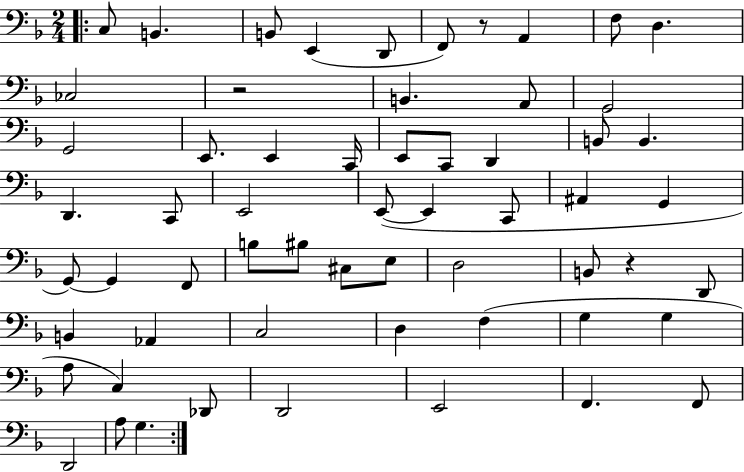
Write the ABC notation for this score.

X:1
T:
M:2/4
L:1/8
K:F clef=bass
|: C, =B,,3 | =B,, (E,,2 D,, | F,,) z A,,2 | F, D,3 |
_C,4 | z4 | =B,,3 A,, | G,,4 |
G,,4 | E,,3/2 E,,2 C,,/2 | E,, C,, D,,2 | =B,, =B,,3 |
D,,3 C,, | E,,4 | (E,,- E,,2 C,, | ^A,,2 G,,2 |
G,,-) G,,2 F,, | =B, ^B, ^C, E, | D,4 | =B,, z2 D,, |
=B,,2 _A,,2 | C,4 | D,2 (F,2 | G,2 G,2 |
A, C,2) _D,, | D,,4 | E,,4 | F,,3 F,, |
D,,4 | A, G,3 :|